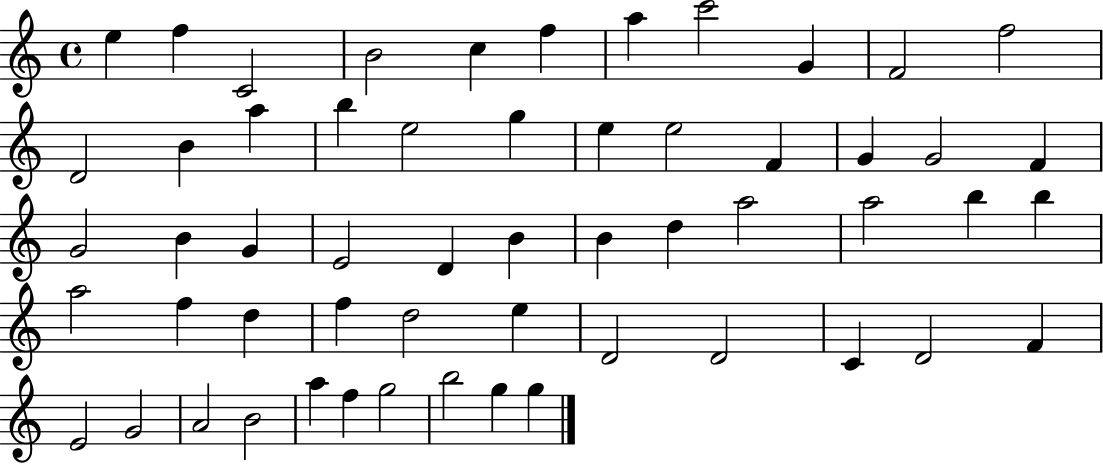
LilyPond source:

{
  \clef treble
  \time 4/4
  \defaultTimeSignature
  \key c \major
  e''4 f''4 c'2 | b'2 c''4 f''4 | a''4 c'''2 g'4 | f'2 f''2 | \break d'2 b'4 a''4 | b''4 e''2 g''4 | e''4 e''2 f'4 | g'4 g'2 f'4 | \break g'2 b'4 g'4 | e'2 d'4 b'4 | b'4 d''4 a''2 | a''2 b''4 b''4 | \break a''2 f''4 d''4 | f''4 d''2 e''4 | d'2 d'2 | c'4 d'2 f'4 | \break e'2 g'2 | a'2 b'2 | a''4 f''4 g''2 | b''2 g''4 g''4 | \break \bar "|."
}